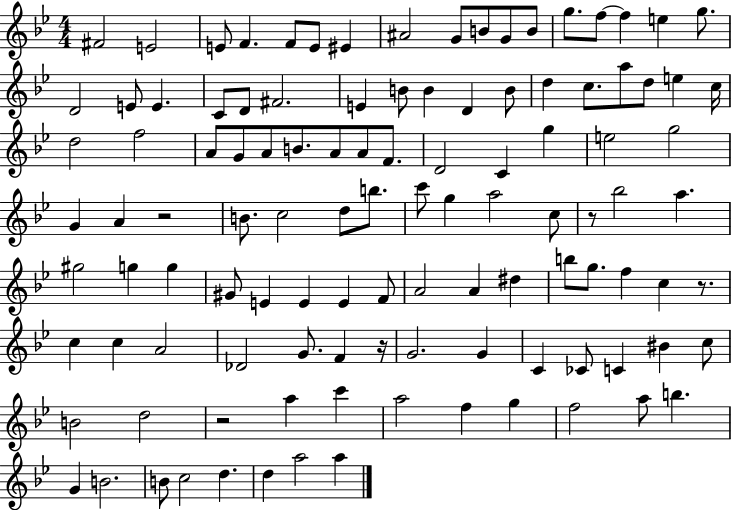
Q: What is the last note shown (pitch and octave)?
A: A5